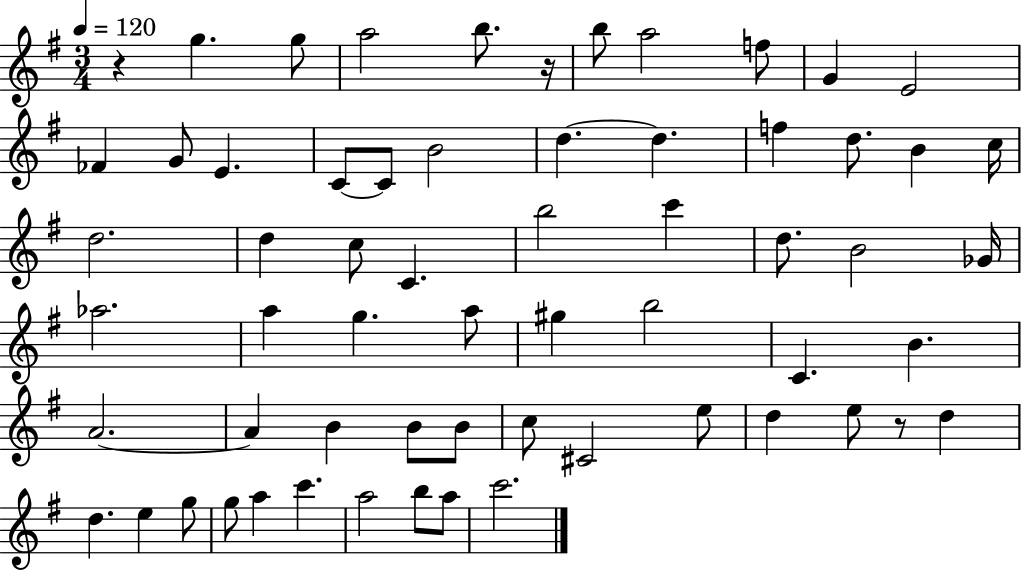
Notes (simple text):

R/q G5/q. G5/e A5/h B5/e. R/s B5/e A5/h F5/e G4/q E4/h Fb4/q G4/e E4/q. C4/e C4/e B4/h D5/q. D5/q. F5/q D5/e. B4/q C5/s D5/h. D5/q C5/e C4/q. B5/h C6/q D5/e. B4/h Gb4/s Ab5/h. A5/q G5/q. A5/e G#5/q B5/h C4/q. B4/q. A4/h. A4/q B4/q B4/e B4/e C5/e C#4/h E5/e D5/q E5/e R/e D5/q D5/q. E5/q G5/e G5/e A5/q C6/q. A5/h B5/e A5/e C6/h.